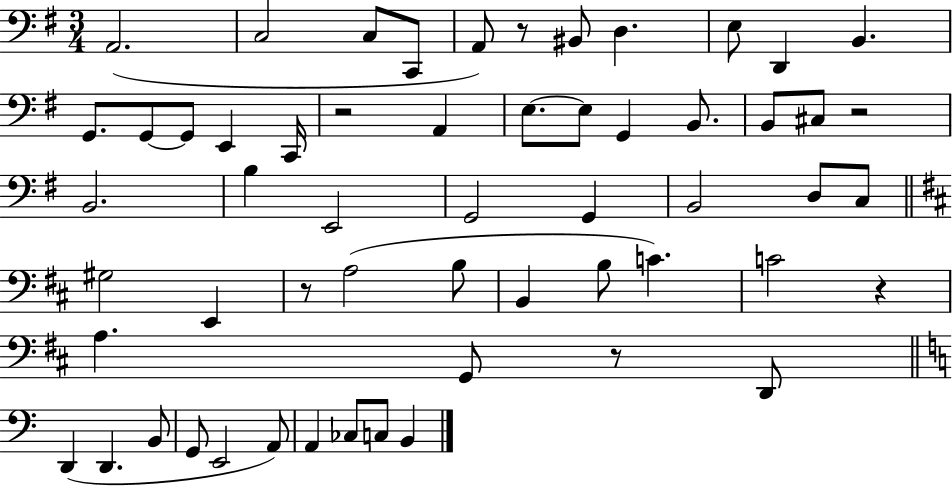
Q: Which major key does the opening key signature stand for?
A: G major